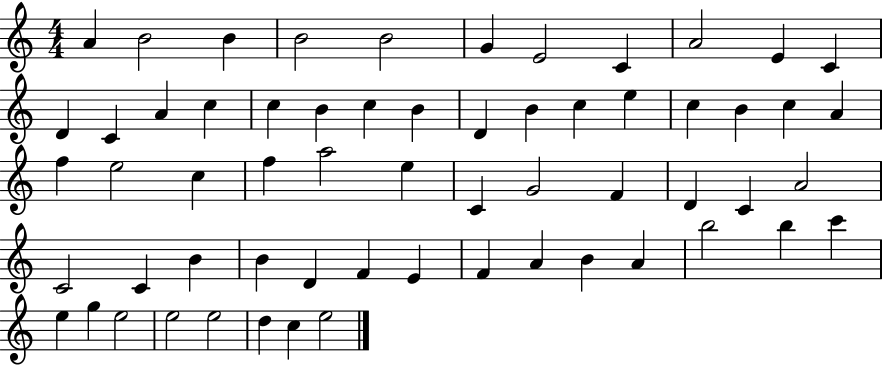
A4/q B4/h B4/q B4/h B4/h G4/q E4/h C4/q A4/h E4/q C4/q D4/q C4/q A4/q C5/q C5/q B4/q C5/q B4/q D4/q B4/q C5/q E5/q C5/q B4/q C5/q A4/q F5/q E5/h C5/q F5/q A5/h E5/q C4/q G4/h F4/q D4/q C4/q A4/h C4/h C4/q B4/q B4/q D4/q F4/q E4/q F4/q A4/q B4/q A4/q B5/h B5/q C6/q E5/q G5/q E5/h E5/h E5/h D5/q C5/q E5/h